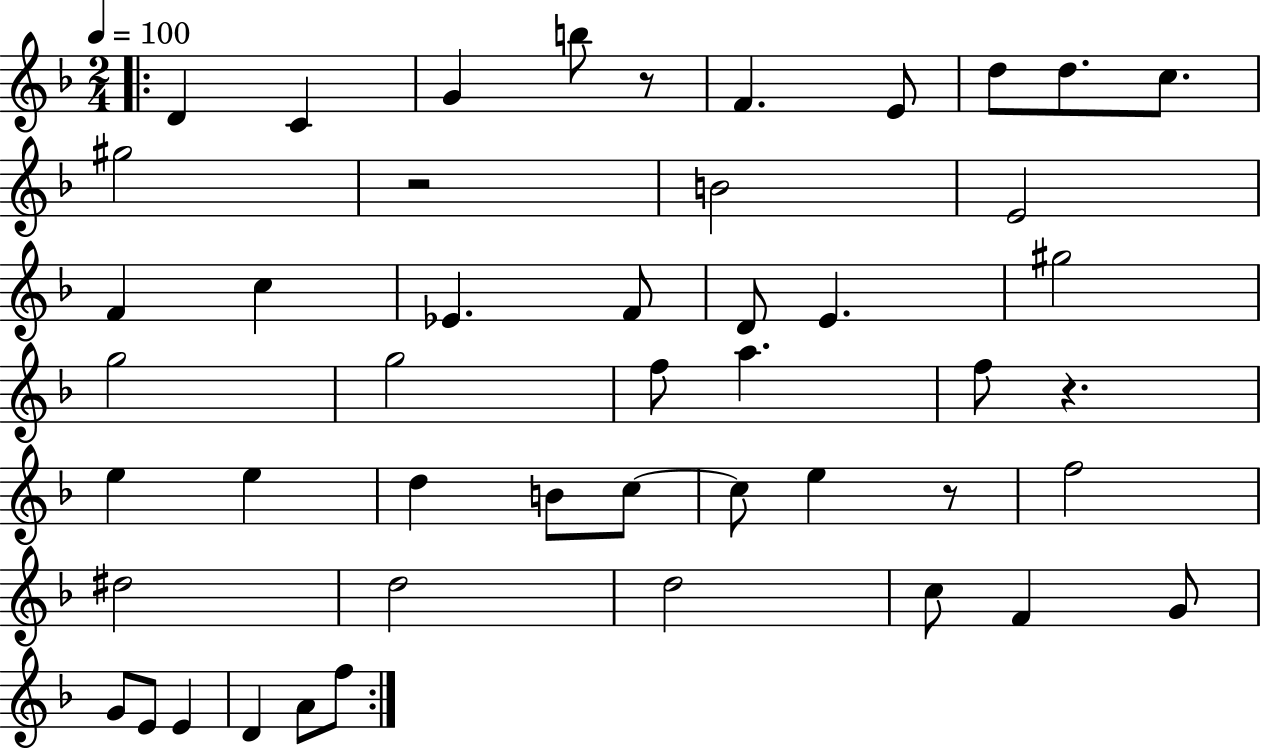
D4/q C4/q G4/q B5/e R/e F4/q. E4/e D5/e D5/e. C5/e. G#5/h R/h B4/h E4/h F4/q C5/q Eb4/q. F4/e D4/e E4/q. G#5/h G5/h G5/h F5/e A5/q. F5/e R/q. E5/q E5/q D5/q B4/e C5/e C5/e E5/q R/e F5/h D#5/h D5/h D5/h C5/e F4/q G4/e G4/e E4/e E4/q D4/q A4/e F5/e